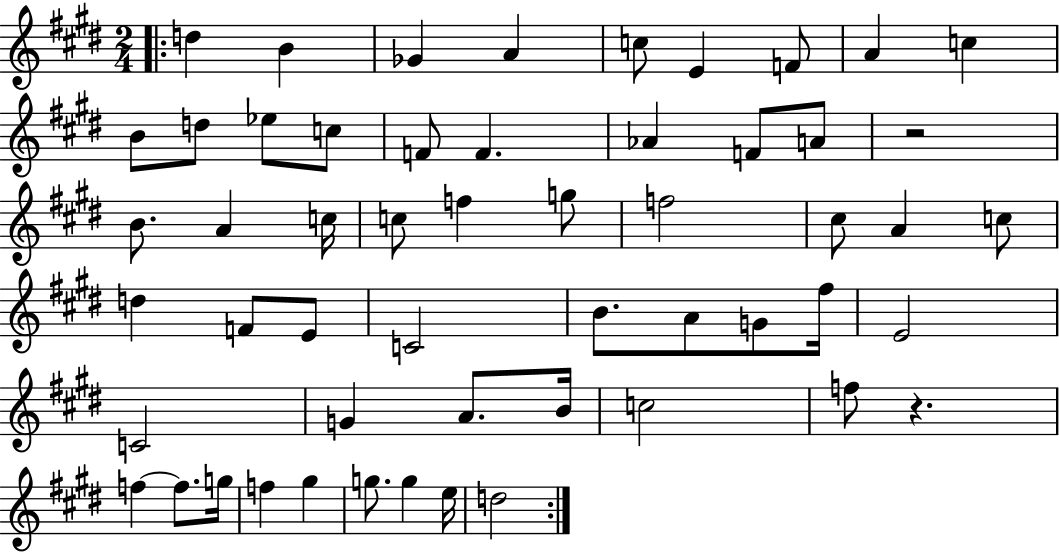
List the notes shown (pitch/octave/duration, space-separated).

D5/q B4/q Gb4/q A4/q C5/e E4/q F4/e A4/q C5/q B4/e D5/e Eb5/e C5/e F4/e F4/q. Ab4/q F4/e A4/e R/h B4/e. A4/q C5/s C5/e F5/q G5/e F5/h C#5/e A4/q C5/e D5/q F4/e E4/e C4/h B4/e. A4/e G4/e F#5/s E4/h C4/h G4/q A4/e. B4/s C5/h F5/e R/q. F5/q F5/e. G5/s F5/q G#5/q G5/e. G5/q E5/s D5/h